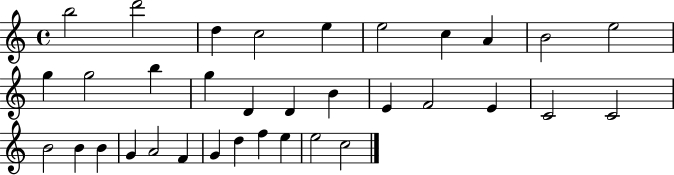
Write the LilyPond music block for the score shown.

{
  \clef treble
  \time 4/4
  \defaultTimeSignature
  \key c \major
  b''2 d'''2 | d''4 c''2 e''4 | e''2 c''4 a'4 | b'2 e''2 | \break g''4 g''2 b''4 | g''4 d'4 d'4 b'4 | e'4 f'2 e'4 | c'2 c'2 | \break b'2 b'4 b'4 | g'4 a'2 f'4 | g'4 d''4 f''4 e''4 | e''2 c''2 | \break \bar "|."
}